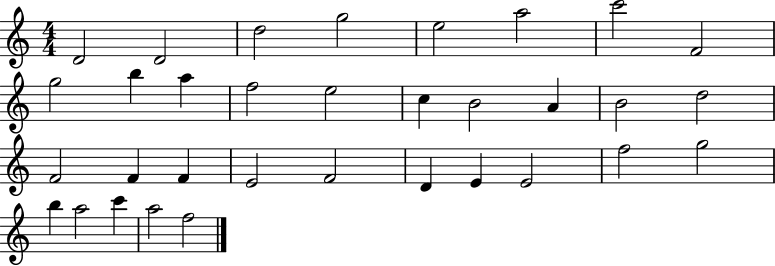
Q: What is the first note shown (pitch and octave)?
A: D4